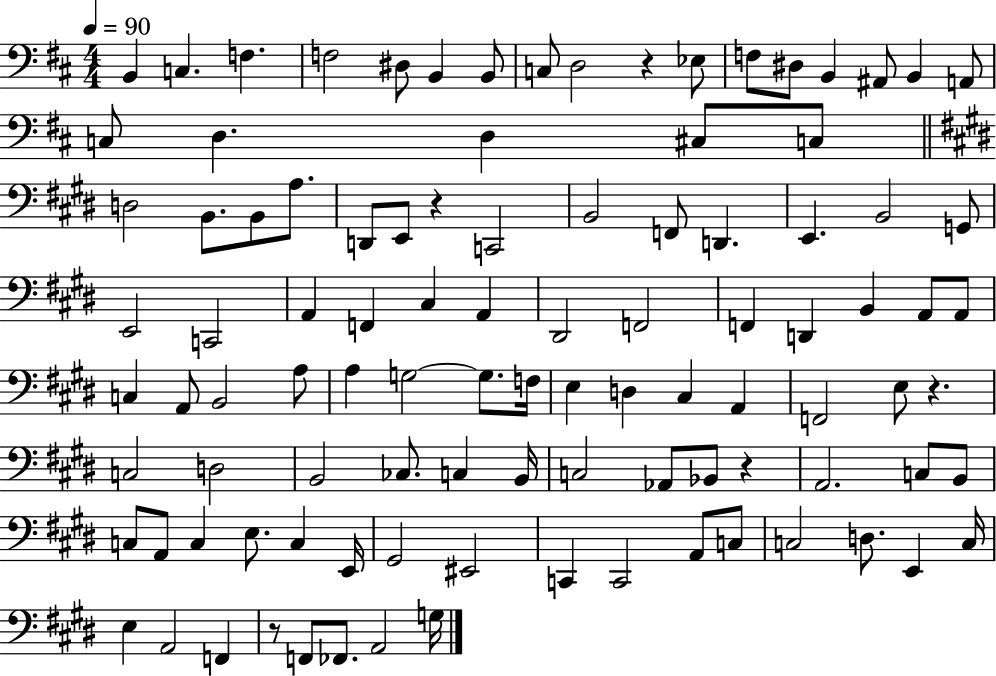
{
  \clef bass
  \numericTimeSignature
  \time 4/4
  \key d \major
  \tempo 4 = 90
  b,4 c4. f4. | f2 dis8 b,4 b,8 | c8 d2 r4 ees8 | f8 dis8 b,4 ais,8 b,4 a,8 | \break c8 d4. d4 cis8 c8 | \bar "||" \break \key e \major d2 b,8. b,8 a8. | d,8 e,8 r4 c,2 | b,2 f,8 d,4. | e,4. b,2 g,8 | \break e,2 c,2 | a,4 f,4 cis4 a,4 | dis,2 f,2 | f,4 d,4 b,4 a,8 a,8 | \break c4 a,8 b,2 a8 | a4 g2~ g8. f16 | e4 d4 cis4 a,4 | f,2 e8 r4. | \break c2 d2 | b,2 ces8. c4 b,16 | c2 aes,8 bes,8 r4 | a,2. c8 b,8 | \break c8 a,8 c4 e8. c4 e,16 | gis,2 eis,2 | c,4 c,2 a,8 c8 | c2 d8. e,4 c16 | \break e4 a,2 f,4 | r8 f,8 fes,8. a,2 g16 | \bar "|."
}